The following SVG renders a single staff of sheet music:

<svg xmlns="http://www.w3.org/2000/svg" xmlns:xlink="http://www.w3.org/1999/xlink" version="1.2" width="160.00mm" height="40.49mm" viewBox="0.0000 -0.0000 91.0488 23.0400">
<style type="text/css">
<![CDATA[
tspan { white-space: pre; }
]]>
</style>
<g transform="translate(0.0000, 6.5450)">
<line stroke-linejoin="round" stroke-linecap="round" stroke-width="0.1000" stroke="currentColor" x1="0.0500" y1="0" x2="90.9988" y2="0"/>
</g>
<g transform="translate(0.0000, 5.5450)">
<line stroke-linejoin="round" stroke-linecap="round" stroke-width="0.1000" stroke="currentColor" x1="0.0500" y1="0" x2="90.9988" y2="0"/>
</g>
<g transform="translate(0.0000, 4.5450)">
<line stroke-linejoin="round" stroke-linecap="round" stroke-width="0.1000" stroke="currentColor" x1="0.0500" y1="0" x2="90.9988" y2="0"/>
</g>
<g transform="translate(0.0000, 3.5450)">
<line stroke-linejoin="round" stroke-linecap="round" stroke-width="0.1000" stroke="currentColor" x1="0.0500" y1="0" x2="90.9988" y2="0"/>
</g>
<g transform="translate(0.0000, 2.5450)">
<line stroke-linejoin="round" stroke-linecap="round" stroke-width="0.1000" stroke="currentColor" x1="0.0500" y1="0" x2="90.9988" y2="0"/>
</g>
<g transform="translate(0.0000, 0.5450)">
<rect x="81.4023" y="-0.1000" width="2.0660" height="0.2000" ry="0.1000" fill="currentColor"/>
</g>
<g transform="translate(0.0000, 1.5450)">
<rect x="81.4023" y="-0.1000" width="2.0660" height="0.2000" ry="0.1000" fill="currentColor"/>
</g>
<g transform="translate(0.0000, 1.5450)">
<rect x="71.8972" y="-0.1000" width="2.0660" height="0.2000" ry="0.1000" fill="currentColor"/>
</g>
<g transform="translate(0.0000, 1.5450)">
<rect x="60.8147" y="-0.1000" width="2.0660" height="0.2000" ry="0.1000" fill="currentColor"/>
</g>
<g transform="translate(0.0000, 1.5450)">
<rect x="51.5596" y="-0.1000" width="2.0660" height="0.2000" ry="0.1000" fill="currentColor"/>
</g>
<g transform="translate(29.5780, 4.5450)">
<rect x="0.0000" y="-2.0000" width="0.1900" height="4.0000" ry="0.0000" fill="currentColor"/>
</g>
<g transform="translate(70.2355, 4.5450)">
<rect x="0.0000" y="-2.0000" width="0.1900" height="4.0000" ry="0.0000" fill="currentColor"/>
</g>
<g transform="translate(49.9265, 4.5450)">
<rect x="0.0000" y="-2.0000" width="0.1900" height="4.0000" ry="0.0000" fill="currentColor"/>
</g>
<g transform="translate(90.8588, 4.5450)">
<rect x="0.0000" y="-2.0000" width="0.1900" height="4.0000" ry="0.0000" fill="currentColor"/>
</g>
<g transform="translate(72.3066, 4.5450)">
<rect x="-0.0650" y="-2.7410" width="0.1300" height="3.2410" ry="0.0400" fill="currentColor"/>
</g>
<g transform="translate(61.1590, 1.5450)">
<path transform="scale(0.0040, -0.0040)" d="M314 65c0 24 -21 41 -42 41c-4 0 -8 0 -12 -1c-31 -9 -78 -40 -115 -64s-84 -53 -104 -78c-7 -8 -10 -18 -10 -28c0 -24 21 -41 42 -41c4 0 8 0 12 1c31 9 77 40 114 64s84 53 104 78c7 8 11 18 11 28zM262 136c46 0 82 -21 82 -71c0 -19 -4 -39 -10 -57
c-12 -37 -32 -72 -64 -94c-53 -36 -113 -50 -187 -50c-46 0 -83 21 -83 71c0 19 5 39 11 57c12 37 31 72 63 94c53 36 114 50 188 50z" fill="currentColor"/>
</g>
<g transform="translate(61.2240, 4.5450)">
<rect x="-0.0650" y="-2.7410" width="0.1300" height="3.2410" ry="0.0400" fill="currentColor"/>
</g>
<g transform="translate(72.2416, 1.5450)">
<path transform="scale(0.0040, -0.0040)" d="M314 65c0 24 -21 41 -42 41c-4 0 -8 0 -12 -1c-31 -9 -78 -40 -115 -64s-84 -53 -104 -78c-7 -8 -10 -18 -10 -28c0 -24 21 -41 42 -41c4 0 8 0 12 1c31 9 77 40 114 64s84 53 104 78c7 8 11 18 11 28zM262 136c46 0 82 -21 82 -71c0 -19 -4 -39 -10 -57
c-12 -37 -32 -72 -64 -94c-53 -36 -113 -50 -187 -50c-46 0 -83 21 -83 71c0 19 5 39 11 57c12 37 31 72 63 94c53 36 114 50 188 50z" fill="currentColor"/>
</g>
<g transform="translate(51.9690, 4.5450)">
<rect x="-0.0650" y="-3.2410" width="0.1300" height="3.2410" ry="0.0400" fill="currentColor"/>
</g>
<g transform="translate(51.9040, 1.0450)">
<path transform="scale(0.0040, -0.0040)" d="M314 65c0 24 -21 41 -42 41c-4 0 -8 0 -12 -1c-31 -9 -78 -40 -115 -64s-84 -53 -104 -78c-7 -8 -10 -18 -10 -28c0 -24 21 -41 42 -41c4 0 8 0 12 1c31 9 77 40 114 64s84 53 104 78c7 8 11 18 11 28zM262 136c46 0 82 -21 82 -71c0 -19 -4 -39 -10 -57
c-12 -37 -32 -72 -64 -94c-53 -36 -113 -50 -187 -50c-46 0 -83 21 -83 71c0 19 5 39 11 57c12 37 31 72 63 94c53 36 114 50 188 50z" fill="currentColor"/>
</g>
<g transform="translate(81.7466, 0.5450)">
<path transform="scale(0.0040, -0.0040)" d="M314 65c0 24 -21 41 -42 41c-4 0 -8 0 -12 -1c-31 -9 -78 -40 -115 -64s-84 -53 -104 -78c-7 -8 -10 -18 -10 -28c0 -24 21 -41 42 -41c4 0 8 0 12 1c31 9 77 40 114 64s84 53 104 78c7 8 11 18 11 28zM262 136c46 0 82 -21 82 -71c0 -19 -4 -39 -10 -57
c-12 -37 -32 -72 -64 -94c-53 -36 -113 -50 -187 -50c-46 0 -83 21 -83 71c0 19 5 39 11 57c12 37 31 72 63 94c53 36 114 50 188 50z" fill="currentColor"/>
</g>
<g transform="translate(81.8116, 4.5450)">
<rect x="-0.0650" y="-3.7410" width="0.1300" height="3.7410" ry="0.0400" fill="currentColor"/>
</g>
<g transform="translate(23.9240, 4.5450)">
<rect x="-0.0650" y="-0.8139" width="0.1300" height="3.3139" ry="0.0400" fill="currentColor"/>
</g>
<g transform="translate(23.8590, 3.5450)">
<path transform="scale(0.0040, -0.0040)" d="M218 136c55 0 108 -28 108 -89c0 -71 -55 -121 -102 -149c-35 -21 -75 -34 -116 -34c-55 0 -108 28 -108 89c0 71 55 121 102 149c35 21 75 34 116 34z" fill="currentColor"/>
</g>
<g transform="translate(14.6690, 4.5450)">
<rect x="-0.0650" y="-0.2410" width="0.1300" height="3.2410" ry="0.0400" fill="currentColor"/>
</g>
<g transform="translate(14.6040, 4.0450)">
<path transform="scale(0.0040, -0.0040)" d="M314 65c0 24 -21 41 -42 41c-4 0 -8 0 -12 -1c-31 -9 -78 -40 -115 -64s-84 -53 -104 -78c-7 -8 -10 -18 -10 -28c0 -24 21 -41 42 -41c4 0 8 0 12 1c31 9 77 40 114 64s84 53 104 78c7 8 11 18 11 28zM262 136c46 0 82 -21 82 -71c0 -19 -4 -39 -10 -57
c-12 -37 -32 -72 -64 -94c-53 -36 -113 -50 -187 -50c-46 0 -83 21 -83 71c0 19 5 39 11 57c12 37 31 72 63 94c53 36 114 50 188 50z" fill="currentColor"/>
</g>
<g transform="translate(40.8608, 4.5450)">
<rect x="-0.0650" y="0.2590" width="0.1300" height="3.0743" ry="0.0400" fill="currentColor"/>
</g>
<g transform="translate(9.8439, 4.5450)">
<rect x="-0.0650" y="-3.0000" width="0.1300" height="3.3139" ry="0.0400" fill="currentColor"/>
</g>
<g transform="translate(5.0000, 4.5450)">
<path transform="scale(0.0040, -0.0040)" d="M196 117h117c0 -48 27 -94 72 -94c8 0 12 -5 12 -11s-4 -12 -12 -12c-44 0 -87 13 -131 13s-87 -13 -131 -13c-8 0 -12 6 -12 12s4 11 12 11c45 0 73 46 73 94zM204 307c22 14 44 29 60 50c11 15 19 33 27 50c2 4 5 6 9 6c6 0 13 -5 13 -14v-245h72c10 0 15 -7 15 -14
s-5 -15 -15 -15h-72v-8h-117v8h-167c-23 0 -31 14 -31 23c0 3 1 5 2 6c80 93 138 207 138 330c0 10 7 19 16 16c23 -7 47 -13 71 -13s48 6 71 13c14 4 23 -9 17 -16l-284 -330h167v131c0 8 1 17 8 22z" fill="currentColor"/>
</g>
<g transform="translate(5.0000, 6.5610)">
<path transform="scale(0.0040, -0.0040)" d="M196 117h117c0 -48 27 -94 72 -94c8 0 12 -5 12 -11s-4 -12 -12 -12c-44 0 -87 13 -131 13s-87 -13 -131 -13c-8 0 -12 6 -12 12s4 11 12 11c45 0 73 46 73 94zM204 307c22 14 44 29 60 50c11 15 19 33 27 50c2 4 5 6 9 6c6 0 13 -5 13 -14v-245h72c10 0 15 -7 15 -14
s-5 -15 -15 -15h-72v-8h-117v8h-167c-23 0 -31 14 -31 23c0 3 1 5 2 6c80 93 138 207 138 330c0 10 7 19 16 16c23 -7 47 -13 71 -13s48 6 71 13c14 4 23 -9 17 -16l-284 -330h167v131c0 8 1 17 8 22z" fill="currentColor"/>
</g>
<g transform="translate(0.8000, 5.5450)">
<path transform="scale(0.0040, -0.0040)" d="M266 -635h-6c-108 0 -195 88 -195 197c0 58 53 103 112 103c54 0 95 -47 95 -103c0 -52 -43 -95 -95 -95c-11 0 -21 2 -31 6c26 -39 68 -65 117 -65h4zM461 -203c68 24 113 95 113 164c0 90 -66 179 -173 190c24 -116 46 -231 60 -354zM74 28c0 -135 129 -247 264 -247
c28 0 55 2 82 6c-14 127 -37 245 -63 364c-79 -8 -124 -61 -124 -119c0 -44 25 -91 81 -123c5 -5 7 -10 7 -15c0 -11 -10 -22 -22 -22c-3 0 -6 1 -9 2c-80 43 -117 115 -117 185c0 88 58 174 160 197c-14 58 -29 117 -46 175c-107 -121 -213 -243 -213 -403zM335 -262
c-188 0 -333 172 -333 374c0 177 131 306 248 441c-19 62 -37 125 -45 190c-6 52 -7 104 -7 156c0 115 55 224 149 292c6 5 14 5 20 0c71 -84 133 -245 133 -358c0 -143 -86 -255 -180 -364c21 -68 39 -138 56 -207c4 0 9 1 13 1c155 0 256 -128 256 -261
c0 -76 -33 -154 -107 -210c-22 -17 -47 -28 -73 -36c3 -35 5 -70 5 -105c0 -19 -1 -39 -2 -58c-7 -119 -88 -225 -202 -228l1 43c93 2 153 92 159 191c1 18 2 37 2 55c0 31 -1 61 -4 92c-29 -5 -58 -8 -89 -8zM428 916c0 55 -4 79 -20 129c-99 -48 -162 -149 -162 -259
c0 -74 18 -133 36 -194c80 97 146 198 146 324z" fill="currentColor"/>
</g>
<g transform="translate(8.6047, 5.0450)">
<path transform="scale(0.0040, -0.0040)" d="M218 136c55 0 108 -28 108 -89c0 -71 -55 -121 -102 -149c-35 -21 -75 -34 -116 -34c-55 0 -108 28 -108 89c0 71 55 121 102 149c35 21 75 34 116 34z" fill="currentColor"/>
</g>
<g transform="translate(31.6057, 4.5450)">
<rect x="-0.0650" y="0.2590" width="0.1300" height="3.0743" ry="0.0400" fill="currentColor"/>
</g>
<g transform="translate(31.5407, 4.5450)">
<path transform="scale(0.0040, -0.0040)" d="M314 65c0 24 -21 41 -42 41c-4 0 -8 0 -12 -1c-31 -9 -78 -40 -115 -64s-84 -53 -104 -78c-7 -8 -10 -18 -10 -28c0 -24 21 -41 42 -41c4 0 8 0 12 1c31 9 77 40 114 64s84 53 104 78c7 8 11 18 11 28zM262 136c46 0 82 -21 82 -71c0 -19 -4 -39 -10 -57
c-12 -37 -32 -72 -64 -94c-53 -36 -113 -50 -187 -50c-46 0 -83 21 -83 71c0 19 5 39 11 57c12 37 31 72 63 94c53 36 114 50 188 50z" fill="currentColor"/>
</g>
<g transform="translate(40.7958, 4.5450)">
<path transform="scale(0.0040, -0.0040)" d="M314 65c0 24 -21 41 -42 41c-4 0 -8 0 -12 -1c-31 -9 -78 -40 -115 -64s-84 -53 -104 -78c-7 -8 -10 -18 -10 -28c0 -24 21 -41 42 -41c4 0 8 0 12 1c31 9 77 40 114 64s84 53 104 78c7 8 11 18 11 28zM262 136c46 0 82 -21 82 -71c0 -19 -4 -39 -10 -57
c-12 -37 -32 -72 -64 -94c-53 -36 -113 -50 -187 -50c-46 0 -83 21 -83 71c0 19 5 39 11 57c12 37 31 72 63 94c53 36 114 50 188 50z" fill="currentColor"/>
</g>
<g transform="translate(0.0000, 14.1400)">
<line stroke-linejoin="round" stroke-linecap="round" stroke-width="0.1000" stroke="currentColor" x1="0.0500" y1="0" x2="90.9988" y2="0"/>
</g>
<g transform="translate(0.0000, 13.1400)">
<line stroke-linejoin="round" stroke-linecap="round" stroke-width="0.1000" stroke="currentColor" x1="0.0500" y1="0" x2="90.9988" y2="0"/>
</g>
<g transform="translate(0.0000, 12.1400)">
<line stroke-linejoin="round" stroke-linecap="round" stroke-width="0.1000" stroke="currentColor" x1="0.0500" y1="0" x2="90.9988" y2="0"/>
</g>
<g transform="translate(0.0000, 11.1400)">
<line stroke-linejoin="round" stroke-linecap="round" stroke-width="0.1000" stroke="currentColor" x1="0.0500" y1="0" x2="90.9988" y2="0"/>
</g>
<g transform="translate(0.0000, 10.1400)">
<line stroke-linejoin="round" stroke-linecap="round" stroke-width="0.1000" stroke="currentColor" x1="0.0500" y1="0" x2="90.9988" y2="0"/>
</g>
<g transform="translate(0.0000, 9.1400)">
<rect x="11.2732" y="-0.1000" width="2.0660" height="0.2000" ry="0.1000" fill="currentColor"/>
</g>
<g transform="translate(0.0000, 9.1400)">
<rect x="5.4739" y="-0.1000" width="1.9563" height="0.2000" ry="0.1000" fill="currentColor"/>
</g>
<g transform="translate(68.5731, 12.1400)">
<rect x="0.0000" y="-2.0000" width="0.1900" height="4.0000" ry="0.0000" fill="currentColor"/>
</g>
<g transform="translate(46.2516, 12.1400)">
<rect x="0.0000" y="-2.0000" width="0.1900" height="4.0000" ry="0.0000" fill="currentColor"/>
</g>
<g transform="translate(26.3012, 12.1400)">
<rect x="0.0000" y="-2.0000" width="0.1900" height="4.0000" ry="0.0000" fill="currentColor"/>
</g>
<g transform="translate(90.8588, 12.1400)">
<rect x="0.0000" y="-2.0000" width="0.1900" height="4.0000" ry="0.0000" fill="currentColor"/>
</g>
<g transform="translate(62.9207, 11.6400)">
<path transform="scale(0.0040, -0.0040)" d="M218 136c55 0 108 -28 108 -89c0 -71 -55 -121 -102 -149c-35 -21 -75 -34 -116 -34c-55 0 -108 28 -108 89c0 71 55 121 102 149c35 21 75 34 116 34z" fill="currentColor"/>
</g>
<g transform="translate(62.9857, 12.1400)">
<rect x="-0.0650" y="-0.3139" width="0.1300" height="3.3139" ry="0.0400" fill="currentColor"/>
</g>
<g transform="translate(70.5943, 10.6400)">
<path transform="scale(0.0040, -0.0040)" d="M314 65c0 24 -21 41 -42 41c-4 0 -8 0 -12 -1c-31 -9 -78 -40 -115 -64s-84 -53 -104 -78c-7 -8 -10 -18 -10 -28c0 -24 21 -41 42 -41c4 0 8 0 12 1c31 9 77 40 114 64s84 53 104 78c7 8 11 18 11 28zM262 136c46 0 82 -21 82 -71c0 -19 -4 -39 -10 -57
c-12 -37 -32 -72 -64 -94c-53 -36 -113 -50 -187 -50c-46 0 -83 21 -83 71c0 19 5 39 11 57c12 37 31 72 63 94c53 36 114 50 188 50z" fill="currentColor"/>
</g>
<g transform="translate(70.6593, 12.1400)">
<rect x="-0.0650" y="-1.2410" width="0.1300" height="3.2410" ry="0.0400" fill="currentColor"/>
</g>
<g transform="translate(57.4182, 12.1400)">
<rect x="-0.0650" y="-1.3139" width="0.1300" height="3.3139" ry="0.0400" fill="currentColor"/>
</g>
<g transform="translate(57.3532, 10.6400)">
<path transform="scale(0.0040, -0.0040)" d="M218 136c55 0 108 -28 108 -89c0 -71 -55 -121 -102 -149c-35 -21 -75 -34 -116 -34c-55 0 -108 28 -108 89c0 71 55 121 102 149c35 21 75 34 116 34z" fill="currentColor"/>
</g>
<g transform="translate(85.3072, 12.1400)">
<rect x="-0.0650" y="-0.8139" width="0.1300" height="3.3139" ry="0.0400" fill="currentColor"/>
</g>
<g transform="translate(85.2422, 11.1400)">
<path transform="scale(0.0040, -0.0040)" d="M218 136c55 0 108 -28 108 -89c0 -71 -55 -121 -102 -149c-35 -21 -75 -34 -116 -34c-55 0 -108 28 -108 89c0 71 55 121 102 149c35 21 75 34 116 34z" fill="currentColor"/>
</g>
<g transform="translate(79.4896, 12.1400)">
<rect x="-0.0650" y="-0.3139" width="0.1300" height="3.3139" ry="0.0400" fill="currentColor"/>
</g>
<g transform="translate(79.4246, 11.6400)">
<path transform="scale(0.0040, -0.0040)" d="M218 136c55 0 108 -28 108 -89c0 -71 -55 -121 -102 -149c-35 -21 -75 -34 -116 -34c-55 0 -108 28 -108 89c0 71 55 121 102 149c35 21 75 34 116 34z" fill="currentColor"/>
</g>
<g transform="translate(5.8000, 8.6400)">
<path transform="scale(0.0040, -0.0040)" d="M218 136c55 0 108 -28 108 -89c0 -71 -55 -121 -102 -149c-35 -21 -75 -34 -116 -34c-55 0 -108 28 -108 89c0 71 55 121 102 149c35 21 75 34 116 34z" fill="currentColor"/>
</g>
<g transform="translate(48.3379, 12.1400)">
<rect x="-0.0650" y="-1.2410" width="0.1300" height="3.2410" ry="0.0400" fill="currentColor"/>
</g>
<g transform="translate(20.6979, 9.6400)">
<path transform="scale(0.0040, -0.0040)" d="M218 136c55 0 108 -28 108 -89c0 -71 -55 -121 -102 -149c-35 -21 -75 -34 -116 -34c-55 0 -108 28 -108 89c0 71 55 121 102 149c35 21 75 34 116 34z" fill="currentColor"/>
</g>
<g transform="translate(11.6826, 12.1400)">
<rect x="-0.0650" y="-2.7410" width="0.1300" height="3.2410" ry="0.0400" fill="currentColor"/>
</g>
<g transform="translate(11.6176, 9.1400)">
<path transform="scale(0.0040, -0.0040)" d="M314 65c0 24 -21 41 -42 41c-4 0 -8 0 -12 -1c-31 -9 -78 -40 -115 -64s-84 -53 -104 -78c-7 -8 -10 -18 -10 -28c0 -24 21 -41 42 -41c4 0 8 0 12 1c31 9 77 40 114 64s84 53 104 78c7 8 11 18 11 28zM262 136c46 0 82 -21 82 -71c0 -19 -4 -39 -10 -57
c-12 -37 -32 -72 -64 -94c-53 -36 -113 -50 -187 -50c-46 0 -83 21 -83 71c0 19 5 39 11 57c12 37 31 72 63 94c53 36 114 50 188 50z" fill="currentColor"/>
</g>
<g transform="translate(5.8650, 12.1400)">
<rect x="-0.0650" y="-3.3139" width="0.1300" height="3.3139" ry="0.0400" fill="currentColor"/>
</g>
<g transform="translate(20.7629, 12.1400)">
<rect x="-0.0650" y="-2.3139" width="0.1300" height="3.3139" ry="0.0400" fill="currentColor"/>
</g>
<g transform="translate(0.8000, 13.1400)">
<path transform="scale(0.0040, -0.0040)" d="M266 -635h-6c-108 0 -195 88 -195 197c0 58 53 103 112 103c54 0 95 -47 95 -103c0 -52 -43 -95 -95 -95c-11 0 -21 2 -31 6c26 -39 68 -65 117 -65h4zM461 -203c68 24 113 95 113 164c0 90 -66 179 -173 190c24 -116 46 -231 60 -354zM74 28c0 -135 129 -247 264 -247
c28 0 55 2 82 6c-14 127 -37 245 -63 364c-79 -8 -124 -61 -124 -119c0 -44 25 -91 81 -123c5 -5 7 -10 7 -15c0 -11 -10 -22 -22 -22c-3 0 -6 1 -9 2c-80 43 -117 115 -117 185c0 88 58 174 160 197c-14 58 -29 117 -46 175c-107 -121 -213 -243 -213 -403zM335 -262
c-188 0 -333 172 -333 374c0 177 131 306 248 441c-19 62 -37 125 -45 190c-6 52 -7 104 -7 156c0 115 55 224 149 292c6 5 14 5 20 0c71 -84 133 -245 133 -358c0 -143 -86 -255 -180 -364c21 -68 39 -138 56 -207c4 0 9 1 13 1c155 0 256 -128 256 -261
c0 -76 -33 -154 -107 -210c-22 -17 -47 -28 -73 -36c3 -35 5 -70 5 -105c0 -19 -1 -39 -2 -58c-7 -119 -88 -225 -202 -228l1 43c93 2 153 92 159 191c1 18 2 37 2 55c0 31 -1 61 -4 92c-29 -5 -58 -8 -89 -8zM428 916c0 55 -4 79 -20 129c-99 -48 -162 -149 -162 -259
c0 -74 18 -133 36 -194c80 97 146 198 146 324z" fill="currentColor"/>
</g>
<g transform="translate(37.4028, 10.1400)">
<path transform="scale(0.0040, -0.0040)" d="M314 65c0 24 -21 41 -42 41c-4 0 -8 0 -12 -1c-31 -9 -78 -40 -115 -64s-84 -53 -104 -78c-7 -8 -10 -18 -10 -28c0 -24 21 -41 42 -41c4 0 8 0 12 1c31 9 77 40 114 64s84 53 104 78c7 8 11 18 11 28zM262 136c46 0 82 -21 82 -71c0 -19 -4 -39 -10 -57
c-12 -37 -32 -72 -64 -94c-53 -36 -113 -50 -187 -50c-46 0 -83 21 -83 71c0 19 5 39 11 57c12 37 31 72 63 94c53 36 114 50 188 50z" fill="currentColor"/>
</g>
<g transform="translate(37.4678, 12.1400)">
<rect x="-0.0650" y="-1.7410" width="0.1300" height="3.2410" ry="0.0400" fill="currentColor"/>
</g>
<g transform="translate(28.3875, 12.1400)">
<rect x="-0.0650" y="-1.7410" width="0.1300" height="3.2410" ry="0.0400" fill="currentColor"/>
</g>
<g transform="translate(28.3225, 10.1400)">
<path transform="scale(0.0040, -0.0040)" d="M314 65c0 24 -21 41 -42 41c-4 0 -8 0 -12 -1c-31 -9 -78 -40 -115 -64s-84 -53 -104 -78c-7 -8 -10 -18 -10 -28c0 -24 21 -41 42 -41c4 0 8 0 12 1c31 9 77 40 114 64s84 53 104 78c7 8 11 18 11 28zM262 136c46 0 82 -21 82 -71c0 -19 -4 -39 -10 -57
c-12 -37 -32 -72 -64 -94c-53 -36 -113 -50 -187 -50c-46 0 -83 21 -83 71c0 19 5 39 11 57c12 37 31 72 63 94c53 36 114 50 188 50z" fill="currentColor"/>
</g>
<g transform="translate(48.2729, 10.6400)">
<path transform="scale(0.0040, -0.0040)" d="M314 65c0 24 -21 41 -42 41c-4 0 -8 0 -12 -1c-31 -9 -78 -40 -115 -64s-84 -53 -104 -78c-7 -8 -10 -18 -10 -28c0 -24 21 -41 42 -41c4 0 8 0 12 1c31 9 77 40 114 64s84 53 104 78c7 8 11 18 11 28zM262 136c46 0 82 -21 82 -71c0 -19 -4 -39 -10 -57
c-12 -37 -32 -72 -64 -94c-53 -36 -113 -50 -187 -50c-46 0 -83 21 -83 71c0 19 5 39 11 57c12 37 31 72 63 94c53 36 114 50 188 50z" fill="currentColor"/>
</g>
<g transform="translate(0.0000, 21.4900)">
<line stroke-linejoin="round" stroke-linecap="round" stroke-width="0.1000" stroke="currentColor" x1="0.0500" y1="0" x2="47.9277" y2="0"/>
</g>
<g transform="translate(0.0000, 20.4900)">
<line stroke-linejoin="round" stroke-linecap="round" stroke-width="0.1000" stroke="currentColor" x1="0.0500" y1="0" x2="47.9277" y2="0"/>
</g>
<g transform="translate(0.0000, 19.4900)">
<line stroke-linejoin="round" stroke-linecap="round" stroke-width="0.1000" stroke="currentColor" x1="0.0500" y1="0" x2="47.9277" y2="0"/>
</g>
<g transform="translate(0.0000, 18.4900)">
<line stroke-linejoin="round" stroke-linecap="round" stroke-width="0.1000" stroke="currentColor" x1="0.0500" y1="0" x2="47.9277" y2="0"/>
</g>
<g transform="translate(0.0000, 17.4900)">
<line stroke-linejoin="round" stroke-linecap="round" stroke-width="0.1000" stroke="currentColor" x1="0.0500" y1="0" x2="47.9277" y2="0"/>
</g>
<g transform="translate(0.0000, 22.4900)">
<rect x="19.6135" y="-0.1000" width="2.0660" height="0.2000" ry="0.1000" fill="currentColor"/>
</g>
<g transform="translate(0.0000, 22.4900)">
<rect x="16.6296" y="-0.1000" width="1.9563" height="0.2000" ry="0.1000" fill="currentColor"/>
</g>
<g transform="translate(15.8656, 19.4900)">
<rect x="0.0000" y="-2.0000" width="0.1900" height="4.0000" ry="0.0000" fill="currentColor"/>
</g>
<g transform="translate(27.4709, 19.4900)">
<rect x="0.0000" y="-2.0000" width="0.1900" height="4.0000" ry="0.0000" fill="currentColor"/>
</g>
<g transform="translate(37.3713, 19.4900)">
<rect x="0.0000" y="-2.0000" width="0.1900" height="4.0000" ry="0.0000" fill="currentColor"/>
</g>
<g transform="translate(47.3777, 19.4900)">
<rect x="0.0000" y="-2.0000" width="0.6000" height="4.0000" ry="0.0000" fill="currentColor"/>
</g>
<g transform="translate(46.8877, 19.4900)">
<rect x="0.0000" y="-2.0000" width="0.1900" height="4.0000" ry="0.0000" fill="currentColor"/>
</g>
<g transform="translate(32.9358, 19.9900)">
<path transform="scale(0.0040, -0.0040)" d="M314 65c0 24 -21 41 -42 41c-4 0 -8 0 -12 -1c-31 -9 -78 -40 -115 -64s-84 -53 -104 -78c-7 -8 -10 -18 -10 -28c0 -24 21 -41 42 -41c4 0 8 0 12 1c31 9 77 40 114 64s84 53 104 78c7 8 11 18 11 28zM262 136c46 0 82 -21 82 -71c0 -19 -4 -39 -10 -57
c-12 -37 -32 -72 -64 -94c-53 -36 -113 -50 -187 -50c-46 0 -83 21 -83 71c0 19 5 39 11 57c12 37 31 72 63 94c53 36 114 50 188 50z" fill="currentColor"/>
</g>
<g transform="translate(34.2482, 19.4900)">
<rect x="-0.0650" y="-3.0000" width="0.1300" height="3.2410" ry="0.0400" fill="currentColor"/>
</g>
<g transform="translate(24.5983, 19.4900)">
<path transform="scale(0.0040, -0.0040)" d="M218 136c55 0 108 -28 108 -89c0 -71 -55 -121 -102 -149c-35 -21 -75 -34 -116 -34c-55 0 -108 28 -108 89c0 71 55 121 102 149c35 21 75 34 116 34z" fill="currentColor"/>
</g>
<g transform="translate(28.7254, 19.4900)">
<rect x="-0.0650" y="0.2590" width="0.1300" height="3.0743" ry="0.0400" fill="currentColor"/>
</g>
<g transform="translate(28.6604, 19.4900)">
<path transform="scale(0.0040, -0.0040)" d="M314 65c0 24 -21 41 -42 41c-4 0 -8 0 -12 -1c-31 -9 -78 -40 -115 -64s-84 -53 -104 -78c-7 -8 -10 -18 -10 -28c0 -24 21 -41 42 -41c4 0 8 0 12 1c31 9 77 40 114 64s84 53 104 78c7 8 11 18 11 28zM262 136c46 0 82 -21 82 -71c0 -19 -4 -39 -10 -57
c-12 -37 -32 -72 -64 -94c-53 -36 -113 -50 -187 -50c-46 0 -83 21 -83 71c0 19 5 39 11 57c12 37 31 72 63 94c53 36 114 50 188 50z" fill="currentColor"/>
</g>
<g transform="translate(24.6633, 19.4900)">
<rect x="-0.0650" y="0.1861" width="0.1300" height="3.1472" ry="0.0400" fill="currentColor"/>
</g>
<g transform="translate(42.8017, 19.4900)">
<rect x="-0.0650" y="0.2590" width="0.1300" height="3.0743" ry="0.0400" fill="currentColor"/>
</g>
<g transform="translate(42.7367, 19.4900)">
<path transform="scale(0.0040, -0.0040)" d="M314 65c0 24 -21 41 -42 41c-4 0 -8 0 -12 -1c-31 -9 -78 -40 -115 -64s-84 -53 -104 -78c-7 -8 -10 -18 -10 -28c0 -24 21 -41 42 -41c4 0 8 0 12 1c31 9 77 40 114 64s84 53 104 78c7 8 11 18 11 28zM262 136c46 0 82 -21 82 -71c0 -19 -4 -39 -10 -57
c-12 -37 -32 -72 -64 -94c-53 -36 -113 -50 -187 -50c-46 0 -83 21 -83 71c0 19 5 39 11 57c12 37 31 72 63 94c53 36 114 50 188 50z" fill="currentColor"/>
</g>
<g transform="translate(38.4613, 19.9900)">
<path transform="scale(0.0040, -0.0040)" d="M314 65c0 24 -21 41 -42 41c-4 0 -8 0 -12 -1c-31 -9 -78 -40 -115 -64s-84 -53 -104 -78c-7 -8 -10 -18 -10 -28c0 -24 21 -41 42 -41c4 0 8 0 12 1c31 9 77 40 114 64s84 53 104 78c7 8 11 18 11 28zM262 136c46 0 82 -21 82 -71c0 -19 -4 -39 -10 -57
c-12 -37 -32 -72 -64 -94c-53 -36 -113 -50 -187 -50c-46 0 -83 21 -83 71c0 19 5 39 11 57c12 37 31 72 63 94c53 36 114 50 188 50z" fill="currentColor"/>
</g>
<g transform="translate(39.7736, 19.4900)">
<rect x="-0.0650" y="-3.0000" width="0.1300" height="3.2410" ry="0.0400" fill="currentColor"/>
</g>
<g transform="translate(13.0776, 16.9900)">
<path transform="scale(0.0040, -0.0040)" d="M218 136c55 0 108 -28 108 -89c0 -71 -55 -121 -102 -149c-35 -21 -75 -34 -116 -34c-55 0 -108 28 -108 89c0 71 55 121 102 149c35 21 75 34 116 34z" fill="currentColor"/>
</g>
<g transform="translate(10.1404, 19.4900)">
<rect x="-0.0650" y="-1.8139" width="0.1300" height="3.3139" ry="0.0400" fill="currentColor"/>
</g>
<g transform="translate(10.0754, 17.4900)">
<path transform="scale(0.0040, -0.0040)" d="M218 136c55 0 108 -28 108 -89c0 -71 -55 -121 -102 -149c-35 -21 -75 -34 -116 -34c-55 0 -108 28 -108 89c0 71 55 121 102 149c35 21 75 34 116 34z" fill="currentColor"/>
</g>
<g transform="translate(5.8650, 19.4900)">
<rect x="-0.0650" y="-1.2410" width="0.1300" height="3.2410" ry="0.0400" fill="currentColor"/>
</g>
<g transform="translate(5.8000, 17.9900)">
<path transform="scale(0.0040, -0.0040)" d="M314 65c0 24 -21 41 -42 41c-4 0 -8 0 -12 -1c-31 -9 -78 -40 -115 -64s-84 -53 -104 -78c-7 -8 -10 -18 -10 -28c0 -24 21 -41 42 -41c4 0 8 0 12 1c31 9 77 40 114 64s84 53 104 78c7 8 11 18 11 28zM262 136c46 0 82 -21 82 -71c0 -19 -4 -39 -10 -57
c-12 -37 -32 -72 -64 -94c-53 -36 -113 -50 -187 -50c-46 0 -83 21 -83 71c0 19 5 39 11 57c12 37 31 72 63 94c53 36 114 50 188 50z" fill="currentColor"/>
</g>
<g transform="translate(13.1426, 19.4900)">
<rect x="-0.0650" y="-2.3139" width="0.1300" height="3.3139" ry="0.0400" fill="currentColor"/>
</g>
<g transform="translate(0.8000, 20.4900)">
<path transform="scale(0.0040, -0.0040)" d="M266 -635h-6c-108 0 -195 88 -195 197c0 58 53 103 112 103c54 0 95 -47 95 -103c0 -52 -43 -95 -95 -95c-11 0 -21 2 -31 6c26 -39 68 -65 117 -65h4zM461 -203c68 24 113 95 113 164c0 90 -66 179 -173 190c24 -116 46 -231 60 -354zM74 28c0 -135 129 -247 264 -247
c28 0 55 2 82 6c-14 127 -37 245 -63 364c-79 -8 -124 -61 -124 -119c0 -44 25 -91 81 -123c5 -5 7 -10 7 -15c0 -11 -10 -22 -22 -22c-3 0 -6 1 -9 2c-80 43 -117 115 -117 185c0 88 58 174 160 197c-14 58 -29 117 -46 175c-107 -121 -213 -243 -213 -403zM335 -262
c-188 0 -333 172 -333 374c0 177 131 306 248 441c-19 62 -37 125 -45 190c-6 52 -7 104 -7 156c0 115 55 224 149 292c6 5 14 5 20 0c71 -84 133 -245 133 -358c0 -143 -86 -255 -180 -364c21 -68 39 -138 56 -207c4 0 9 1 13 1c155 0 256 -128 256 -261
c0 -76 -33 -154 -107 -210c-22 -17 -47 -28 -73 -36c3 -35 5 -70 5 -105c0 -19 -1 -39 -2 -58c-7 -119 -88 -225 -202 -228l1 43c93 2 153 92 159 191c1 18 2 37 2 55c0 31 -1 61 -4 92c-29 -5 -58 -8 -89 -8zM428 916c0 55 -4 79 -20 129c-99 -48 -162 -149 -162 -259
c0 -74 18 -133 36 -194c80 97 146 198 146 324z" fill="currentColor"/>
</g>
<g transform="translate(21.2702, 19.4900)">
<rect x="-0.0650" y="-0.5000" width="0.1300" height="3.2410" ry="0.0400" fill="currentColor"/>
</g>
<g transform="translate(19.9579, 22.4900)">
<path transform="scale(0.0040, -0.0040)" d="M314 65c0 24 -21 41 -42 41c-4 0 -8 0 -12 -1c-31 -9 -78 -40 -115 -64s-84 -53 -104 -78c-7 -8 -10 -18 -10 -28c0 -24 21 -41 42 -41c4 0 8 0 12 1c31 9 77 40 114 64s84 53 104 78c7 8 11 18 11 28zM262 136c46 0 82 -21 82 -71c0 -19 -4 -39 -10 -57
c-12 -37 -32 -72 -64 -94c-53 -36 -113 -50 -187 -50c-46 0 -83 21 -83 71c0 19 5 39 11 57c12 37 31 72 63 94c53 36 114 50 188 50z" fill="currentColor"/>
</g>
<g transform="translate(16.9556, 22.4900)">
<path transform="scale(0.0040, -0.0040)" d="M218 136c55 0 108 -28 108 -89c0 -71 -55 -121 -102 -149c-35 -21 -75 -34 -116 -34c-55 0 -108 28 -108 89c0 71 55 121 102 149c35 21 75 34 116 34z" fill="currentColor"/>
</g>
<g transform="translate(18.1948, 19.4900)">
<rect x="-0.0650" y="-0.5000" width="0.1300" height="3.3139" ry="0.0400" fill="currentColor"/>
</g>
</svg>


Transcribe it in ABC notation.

X:1
T:
M:4/4
L:1/8
K:C
A2 c4 d2 | B4 B4 | b4 a4 | a4 c'4 |
b2 a4 g2 | f4 f4 | e4 e2 c2 | e4 c2 d2 |
e4 f2 g2 | C2 C4 B2 | B4 A4 | A4 B4 |]